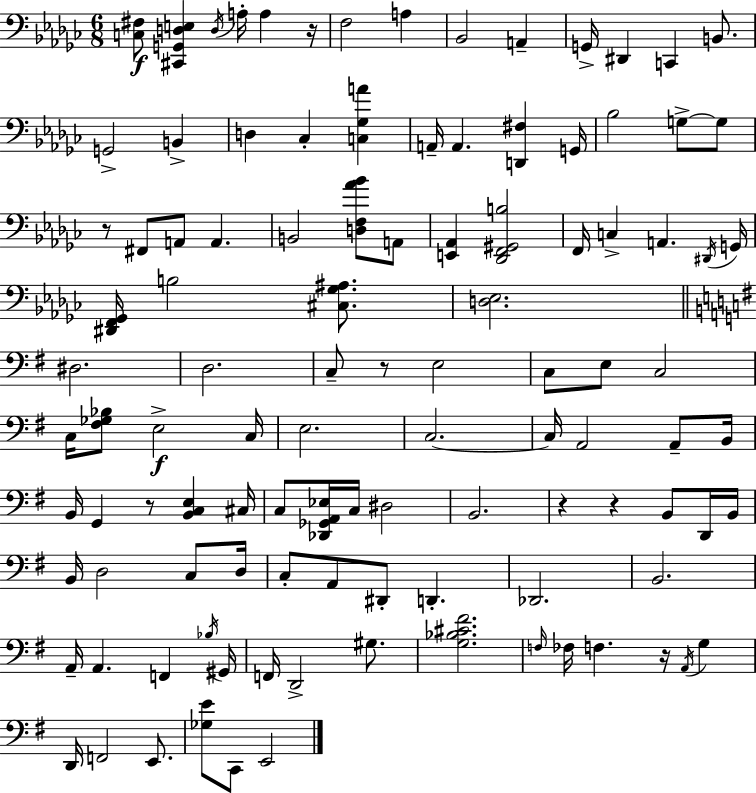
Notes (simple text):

[C3,F#3]/e [C#2,G2,D3,E3]/q {D3/s} A3/s A3/q R/s F3/h A3/q Bb2/h A2/q G2/s D#2/q C2/q B2/e. G2/h B2/q D3/q Cb3/q [C3,Gb3,A4]/q A2/s A2/q. [D2,F#3]/q G2/s Bb3/h G3/e G3/e R/e F#2/e A2/e A2/q. B2/h [D3,F3,Ab4,Bb4]/e A2/e [E2,Ab2]/q [Db2,F2,G#2,B3]/h F2/s C3/q A2/q. {D#2/s} G2/s [D#2,F2,Gb2]/s B3/h [C#3,Gb3,A#3]/e. [D3,Eb3]/h. D#3/h. D3/h. C3/e R/e E3/h C3/e E3/e C3/h C3/s [F#3,Gb3,Bb3]/e E3/h C3/s E3/h. C3/h. C3/s A2/h A2/e B2/s B2/s G2/q R/e [B2,C3,E3]/q C#3/s C3/e [Db2,Gb2,A2,Eb3]/s C3/s D#3/h B2/h. R/q R/q B2/e D2/s B2/s B2/s D3/h C3/e D3/s C3/e A2/e D#2/e D2/q. Db2/h. B2/h. A2/s A2/q. F2/q {Bb3/s} G#2/s F2/s D2/h G#3/e. [G3,Bb3,C#4,F#4]/h. {F3/s} Fb3/s F3/q. R/s {A2/s} G3/q D2/s F2/h E2/e. [Gb3,E4]/e C2/e E2/h